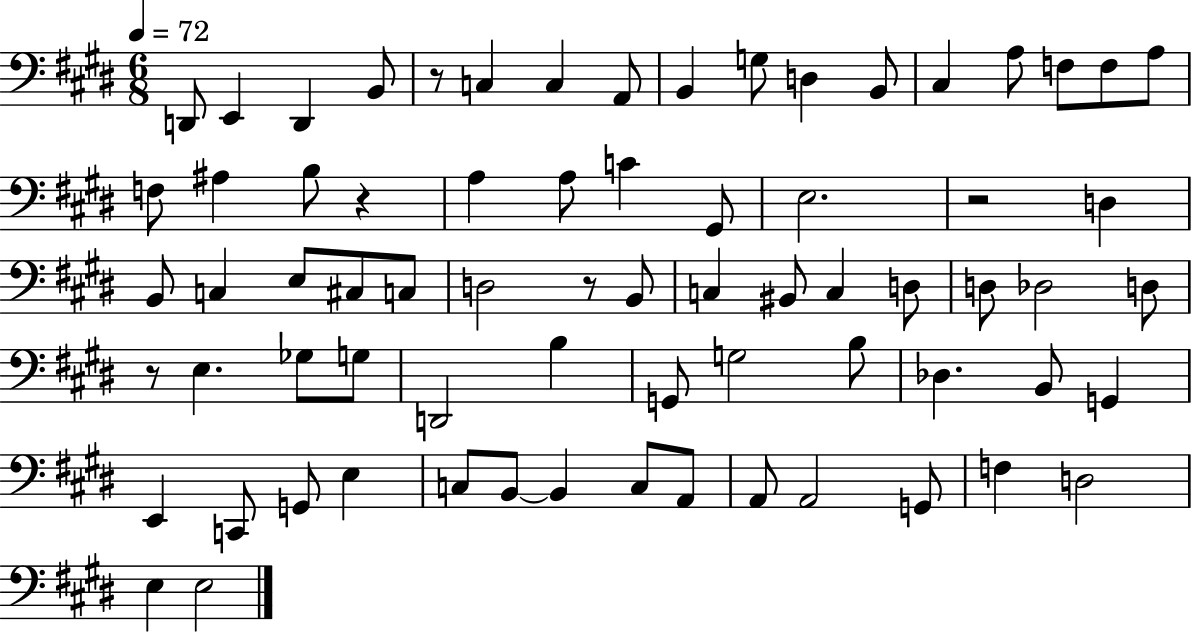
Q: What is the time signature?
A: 6/8